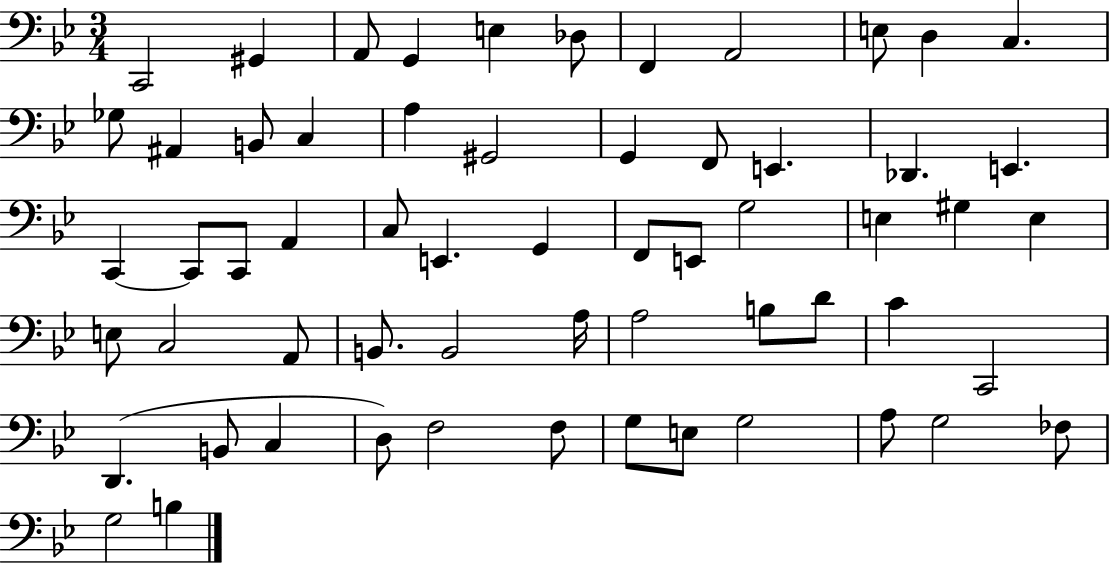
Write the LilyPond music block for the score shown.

{
  \clef bass
  \numericTimeSignature
  \time 3/4
  \key bes \major
  c,2 gis,4 | a,8 g,4 e4 des8 | f,4 a,2 | e8 d4 c4. | \break ges8 ais,4 b,8 c4 | a4 gis,2 | g,4 f,8 e,4. | des,4. e,4. | \break c,4~ c,8 c,8 a,4 | c8 e,4. g,4 | f,8 e,8 g2 | e4 gis4 e4 | \break e8 c2 a,8 | b,8. b,2 a16 | a2 b8 d'8 | c'4 c,2 | \break d,4.( b,8 c4 | d8) f2 f8 | g8 e8 g2 | a8 g2 fes8 | \break g2 b4 | \bar "|."
}